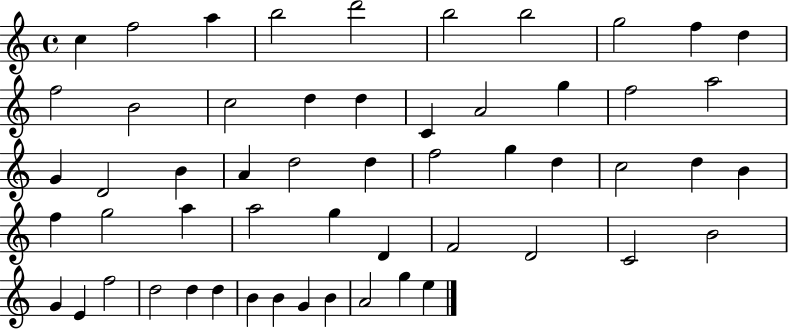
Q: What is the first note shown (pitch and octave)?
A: C5